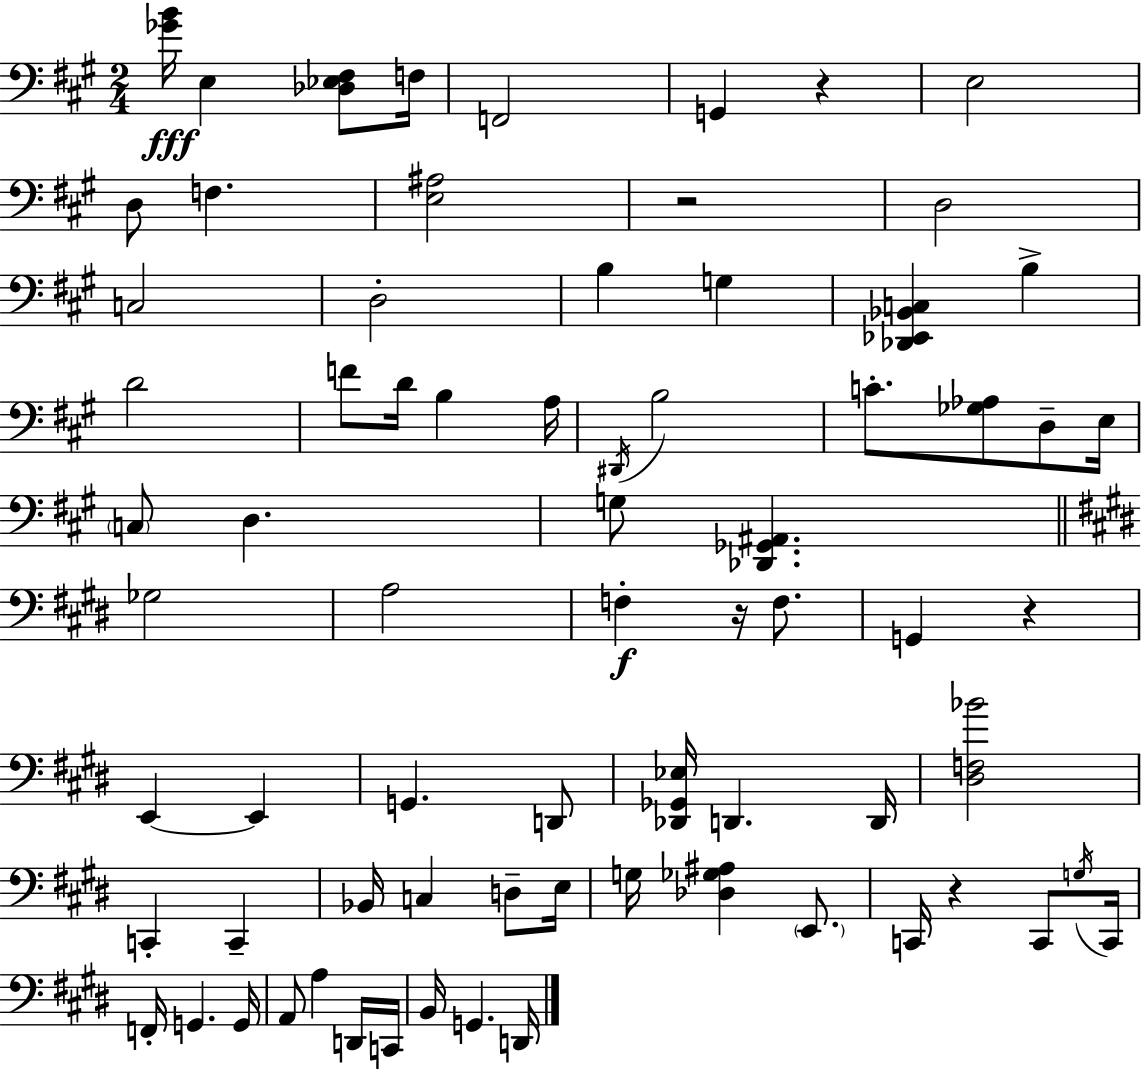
X:1
T:
M:2/4
L:1/8
K:A clef=bass
!fff![_GB]/2 E,2 [_D,_E,F,] =F,/2 | =F,,4 | =G,,2 z2 | E,4 |
D, =F,3 | [E,^A,]4 | z4 | D,4 |
=C,4 | .D,4 | B,2 =G,2 | [_D,,_E,,_B,,=C,]2 !accent!=B,2 |
D4 | =F D/2 B,2 A,/2 | {/^D,,/2} B,4 | .=C3/2 [_G,_A,] !tenuto!D, E,/2 |
=C, D,3 | =G, [_D,,_G,,^A,,]3 ||
K:E clef=bass
_G,4 | A,4 | !f!.=F,2 z/2 =F,3/2 | =G,,2 z2 |
E,,2- E,,2 | =G,,3 =D,, | [_D,,_G,,_E,]/2 =D,,3 =D,,/2 | [D,=F,_B]4 |
.=C,,2 !tenuto!=C,,2 | _B,,/2 =C,2 !tenuto!=D, E,/2 | =G,/2 [_D,_G,^A,]2 E,,3/2 | =C,,/2 z2 =C,, {/=G,/2} =C,,/2 |
.=F,,/2 =G,,3 =G,,/2 | A,, A,2 =D,,/2 =C,,/2 | B,,/2 =G,,3 =D,,/2 |]